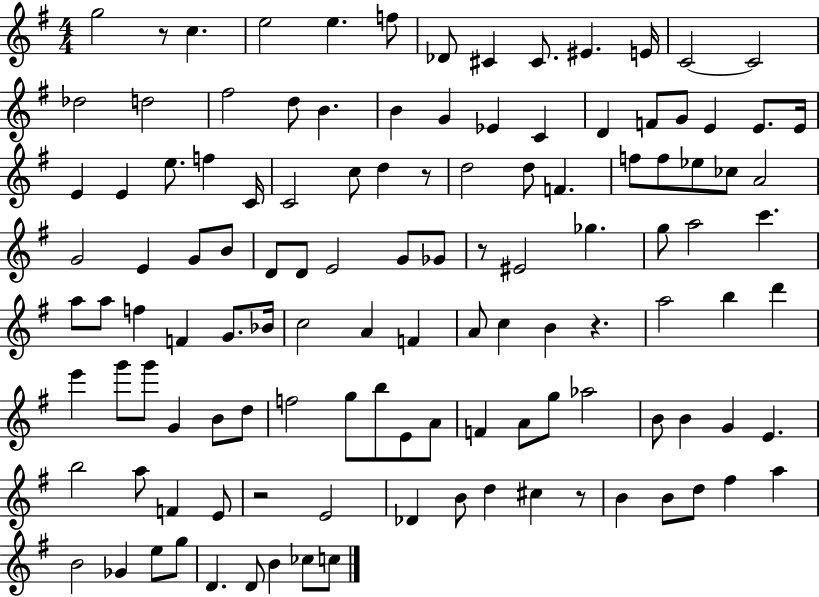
X:1
T:
M:4/4
L:1/8
K:G
g4 z c3 | e4 e3 =f | _D ^C2 ^C3/2 ^E3 =E/2 | C4- C4 |
_d4 =d4 | f4 d B3 | B2 G2 _E2 C2 | D2 =F G E2 E3/2 E/2 |
E2 E2 e3/2 =f2 C/2 | C4 c d2 z | d4 d =F3 | =f =f _e _c A4 |
G4 E2 G B | D D E4 G _G | z ^E4 _g3 | g a4 c'3 |
a a =f2 =F2 G3/2 _B/2 | c4 A2 =F2 | A c2 B2 z3 | a4 b2 d'2 |
e'2 g' g' G2 B d | =f4 g b E A | =F2 A g _a4 | B B2 G2 E3 |
b4 a =F2 E | z4 E4 | _D2 B =d2 ^c2 z | B2 B d f2 a2 |
B4 _G2 e =g | D3 D B2 _c =c |]